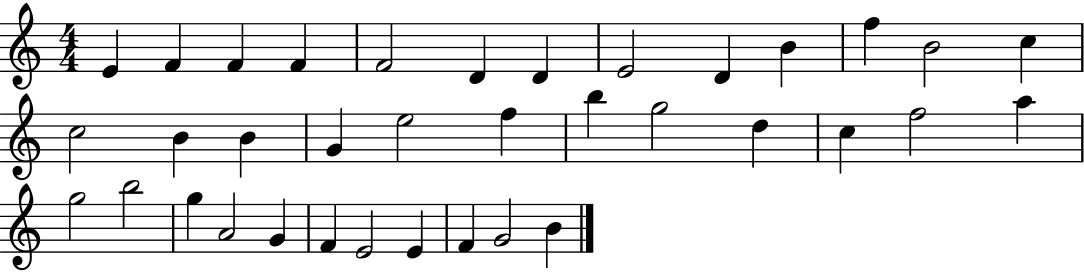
E4/q F4/q F4/q F4/q F4/h D4/q D4/q E4/h D4/q B4/q F5/q B4/h C5/q C5/h B4/q B4/q G4/q E5/h F5/q B5/q G5/h D5/q C5/q F5/h A5/q G5/h B5/h G5/q A4/h G4/q F4/q E4/h E4/q F4/q G4/h B4/q